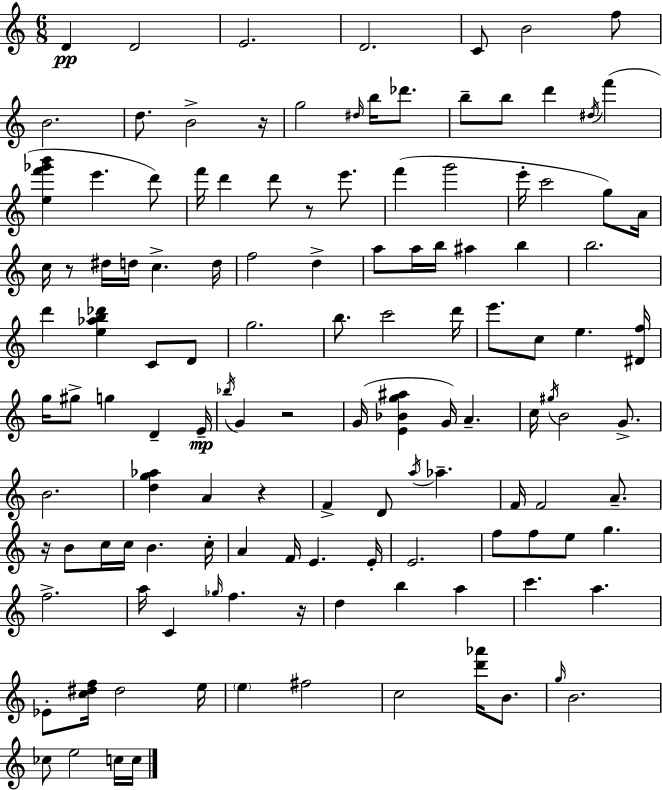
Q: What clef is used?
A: treble